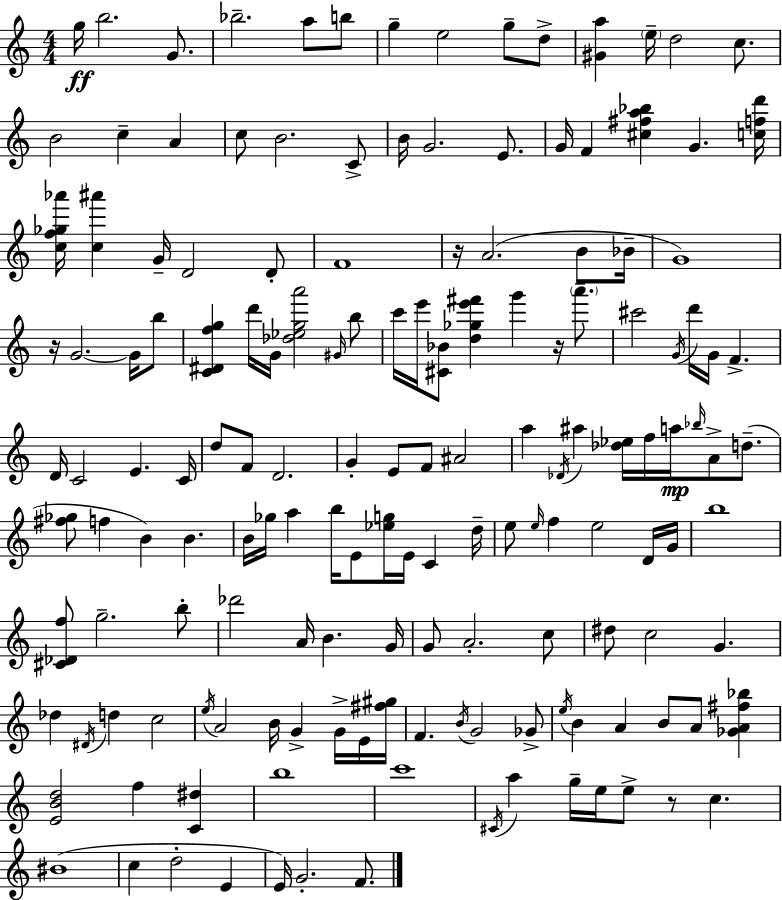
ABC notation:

X:1
T:
M:4/4
L:1/8
K:Am
!ff!g/2 b6 G3/2 | !tenuto!_b6 a =b | !tenuto!g2 e4 !tenuto!g !accent!d | [^Ga]2 !tenuto!e/2 d4 c3/2 |
B4 !tenuto!c2 A2 | c B6 !accent!C | B/2 G6 E3/2 | G/2 F2 [^c^fa_b]2 G3 [=c=fd']/2 |
[cf_g_a']/2 [c^a']2 !tenuto!=G/2 D4 .D | F8 | z/2 (A6 B !tenuto!_B/2 | G8) |
z/2 G6- G/2 b | [C^Dfg]2 =d'/2 G/2 [_d_ega']4 {^G/2} b | c'/2 e'/2 [^C_B] [d_ge'^f']2 =g'2 z/2 !tenuto!a'3/2 | ^c'4 {/G/2} d'/2 G/2 !accent!F3 |
D/2 C4 E3 C/2 | d F D6 | .G2 E F ^A4 | a2 {/_D/2} ^a2 [_d_e]/2 f/2 !mp!=a/2 {_b/2} !accent!=A (!tenuto!=d3/2 |
[^f_g] =f2 B2) B3 | B/2 _g/2 a2 b/2 E [_e=g]/2 =E/2 C2 !tenuto!d/2 | e {e/2} f2 e4 D/2 G/2 | b8 |
[^C_Df] !tenuto!g6 .b | _d'4 A/2 B3 G/2 | G .A6 c | ^d c4 G3 |
_d2 {/^D/2} =d2 c4 | {/e/2} A4 B/2 !accent!G2 !accent!G/2 E/2 [^f^g]/2 | F3 {/B/2} G4 !accent!_G | {/e/2} B2 A2 B A [_GA^f_b]2 |
[EBd]4 f2 [C^d]2 | b8 | c'8 | {/^C/2} a2 !tenuto!g/2 e/2 !accent!e z =c3 |
(^B8 | c2 .d4 E2 | E/2) .G6 F3/2 |]